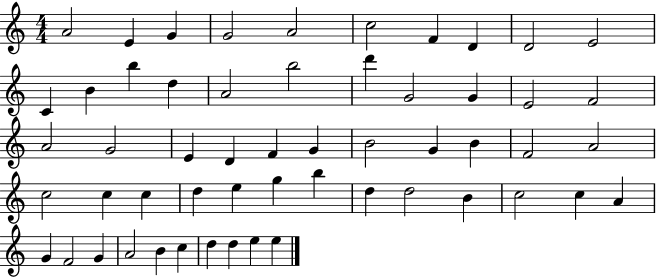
A4/h E4/q G4/q G4/h A4/h C5/h F4/q D4/q D4/h E4/h C4/q B4/q B5/q D5/q A4/h B5/h D6/q G4/h G4/q E4/h F4/h A4/h G4/h E4/q D4/q F4/q G4/q B4/h G4/q B4/q F4/h A4/h C5/h C5/q C5/q D5/q E5/q G5/q B5/q D5/q D5/h B4/q C5/h C5/q A4/q G4/q F4/h G4/q A4/h B4/q C5/q D5/q D5/q E5/q E5/q